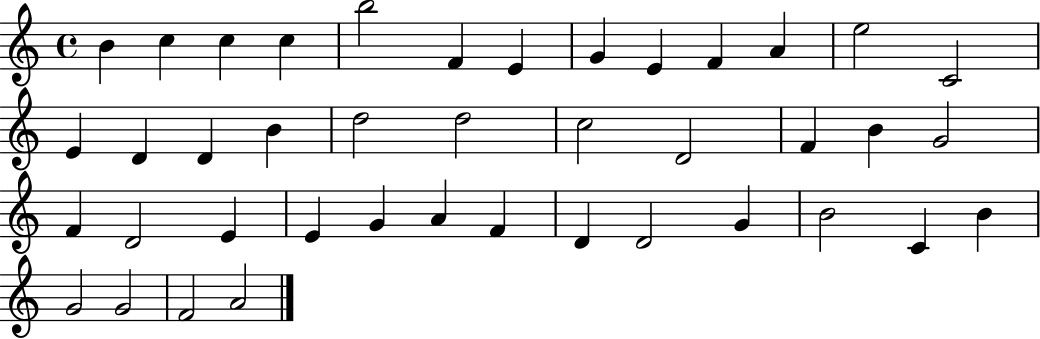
{
  \clef treble
  \time 4/4
  \defaultTimeSignature
  \key c \major
  b'4 c''4 c''4 c''4 | b''2 f'4 e'4 | g'4 e'4 f'4 a'4 | e''2 c'2 | \break e'4 d'4 d'4 b'4 | d''2 d''2 | c''2 d'2 | f'4 b'4 g'2 | \break f'4 d'2 e'4 | e'4 g'4 a'4 f'4 | d'4 d'2 g'4 | b'2 c'4 b'4 | \break g'2 g'2 | f'2 a'2 | \bar "|."
}